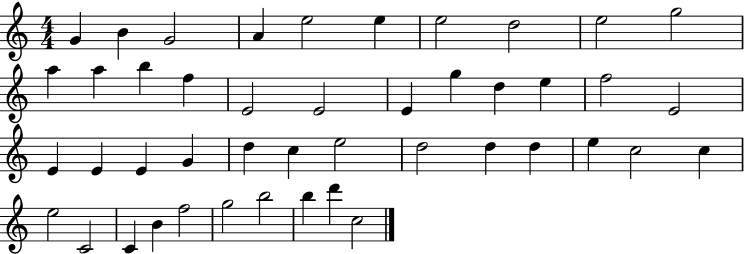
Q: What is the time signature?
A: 4/4